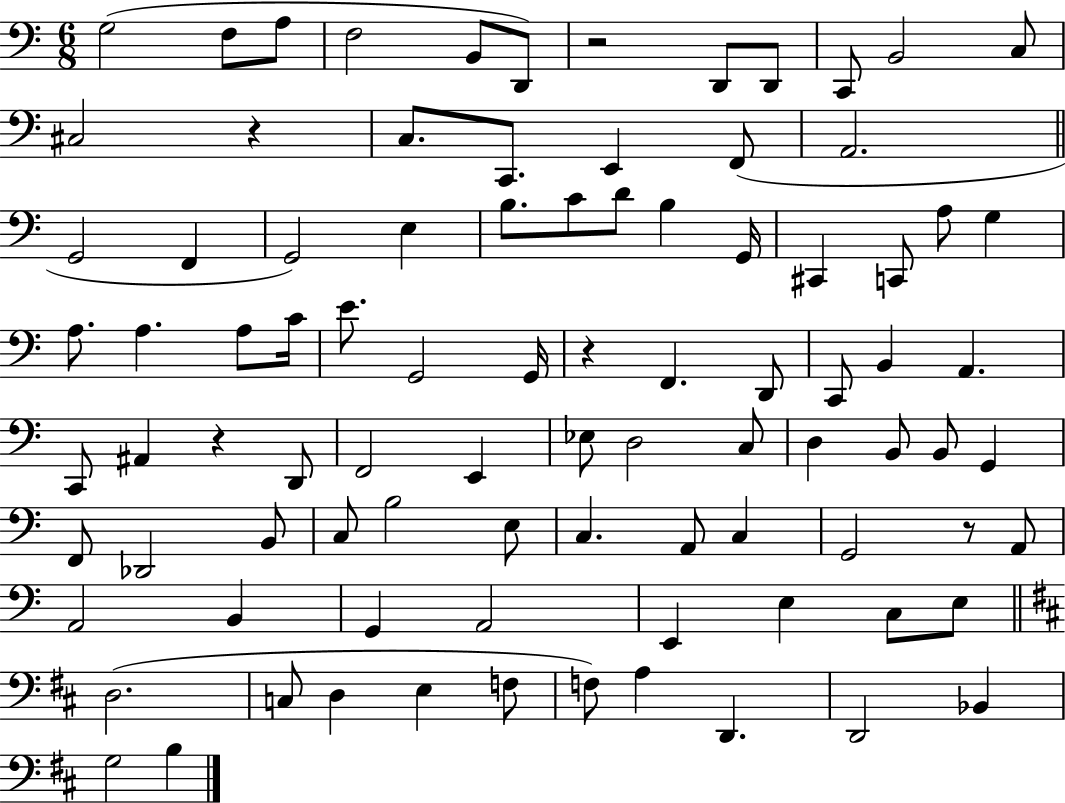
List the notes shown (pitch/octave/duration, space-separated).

G3/h F3/e A3/e F3/h B2/e D2/e R/h D2/e D2/e C2/e B2/h C3/e C#3/h R/q C3/e. C2/e. E2/q F2/e A2/h. G2/h F2/q G2/h E3/q B3/e. C4/e D4/e B3/q G2/s C#2/q C2/e A3/e G3/q A3/e. A3/q. A3/e C4/s E4/e. G2/h G2/s R/q F2/q. D2/e C2/e B2/q A2/q. C2/e A#2/q R/q D2/e F2/h E2/q Eb3/e D3/h C3/e D3/q B2/e B2/e G2/q F2/e Db2/h B2/e C3/e B3/h E3/e C3/q. A2/e C3/q G2/h R/e A2/e A2/h B2/q G2/q A2/h E2/q E3/q C3/e E3/e D3/h. C3/e D3/q E3/q F3/e F3/e A3/q D2/q. D2/h Bb2/q G3/h B3/q